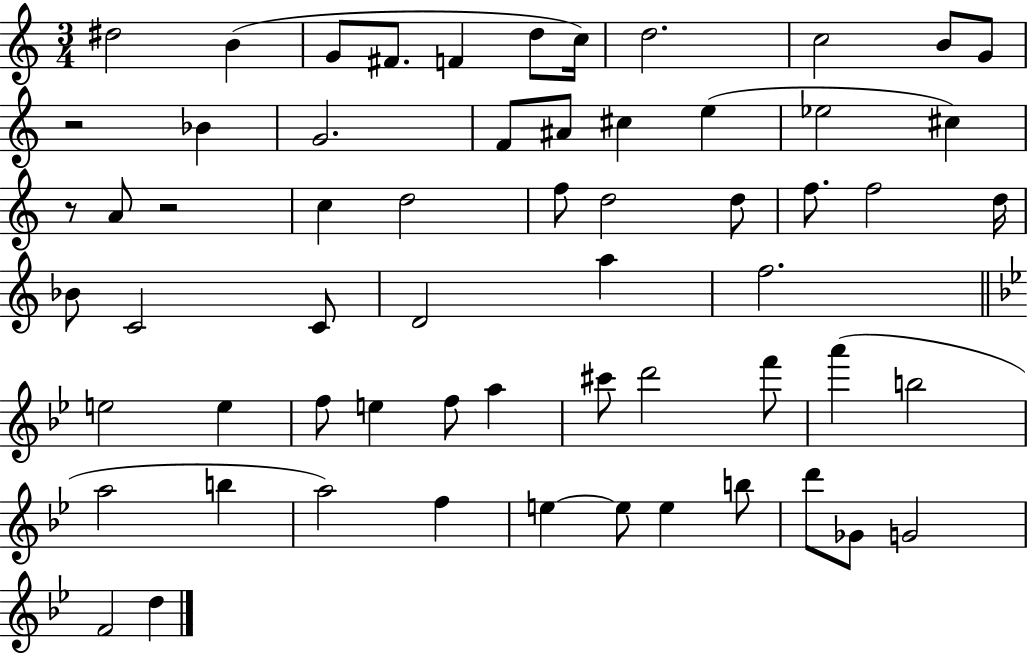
D#5/h B4/q G4/e F#4/e. F4/q D5/e C5/s D5/h. C5/h B4/e G4/e R/h Bb4/q G4/h. F4/e A#4/e C#5/q E5/q Eb5/h C#5/q R/e A4/e R/h C5/q D5/h F5/e D5/h D5/e F5/e. F5/h D5/s Bb4/e C4/h C4/e D4/h A5/q F5/h. E5/h E5/q F5/e E5/q F5/e A5/q C#6/e D6/h F6/e A6/q B5/h A5/h B5/q A5/h F5/q E5/q E5/e E5/q B5/e D6/e Gb4/e G4/h F4/h D5/q